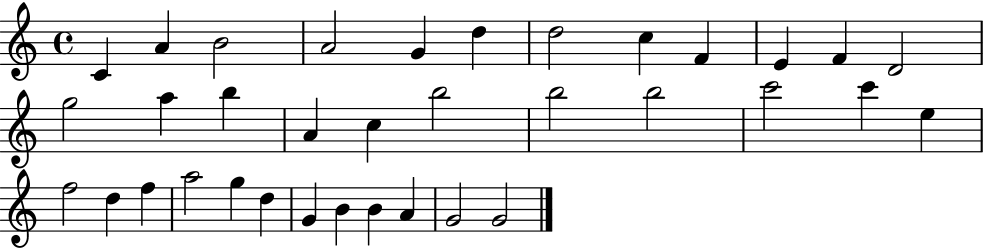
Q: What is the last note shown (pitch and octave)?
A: G4